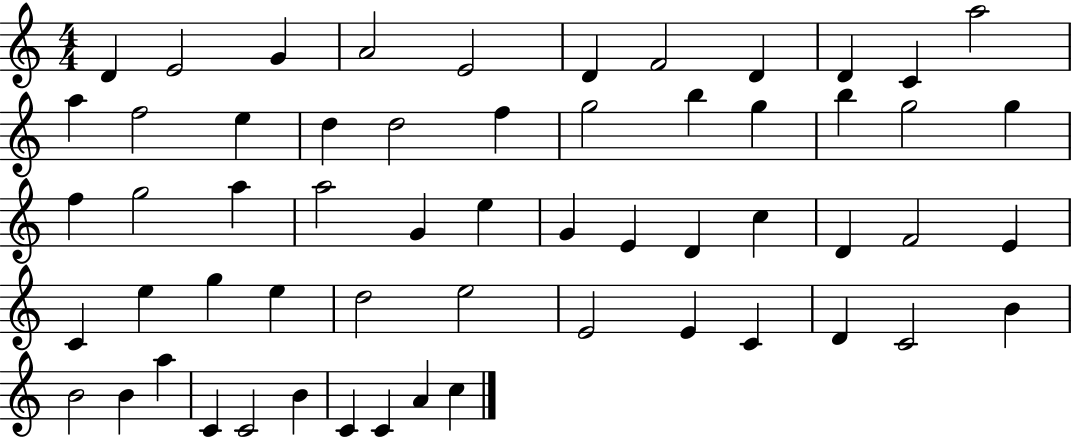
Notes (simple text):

D4/q E4/h G4/q A4/h E4/h D4/q F4/h D4/q D4/q C4/q A5/h A5/q F5/h E5/q D5/q D5/h F5/q G5/h B5/q G5/q B5/q G5/h G5/q F5/q G5/h A5/q A5/h G4/q E5/q G4/q E4/q D4/q C5/q D4/q F4/h E4/q C4/q E5/q G5/q E5/q D5/h E5/h E4/h E4/q C4/q D4/q C4/h B4/q B4/h B4/q A5/q C4/q C4/h B4/q C4/q C4/q A4/q C5/q